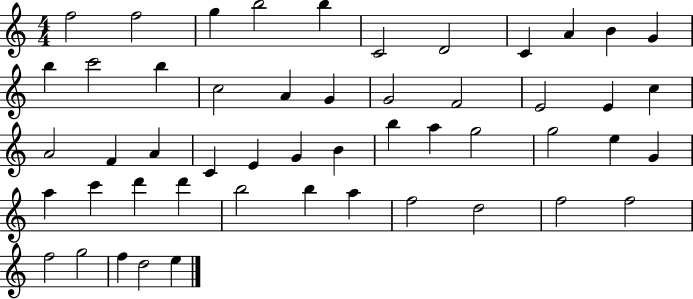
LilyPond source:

{
  \clef treble
  \numericTimeSignature
  \time 4/4
  \key c \major
  f''2 f''2 | g''4 b''2 b''4 | c'2 d'2 | c'4 a'4 b'4 g'4 | \break b''4 c'''2 b''4 | c''2 a'4 g'4 | g'2 f'2 | e'2 e'4 c''4 | \break a'2 f'4 a'4 | c'4 e'4 g'4 b'4 | b''4 a''4 g''2 | g''2 e''4 g'4 | \break a''4 c'''4 d'''4 d'''4 | b''2 b''4 a''4 | f''2 d''2 | f''2 f''2 | \break f''2 g''2 | f''4 d''2 e''4 | \bar "|."
}